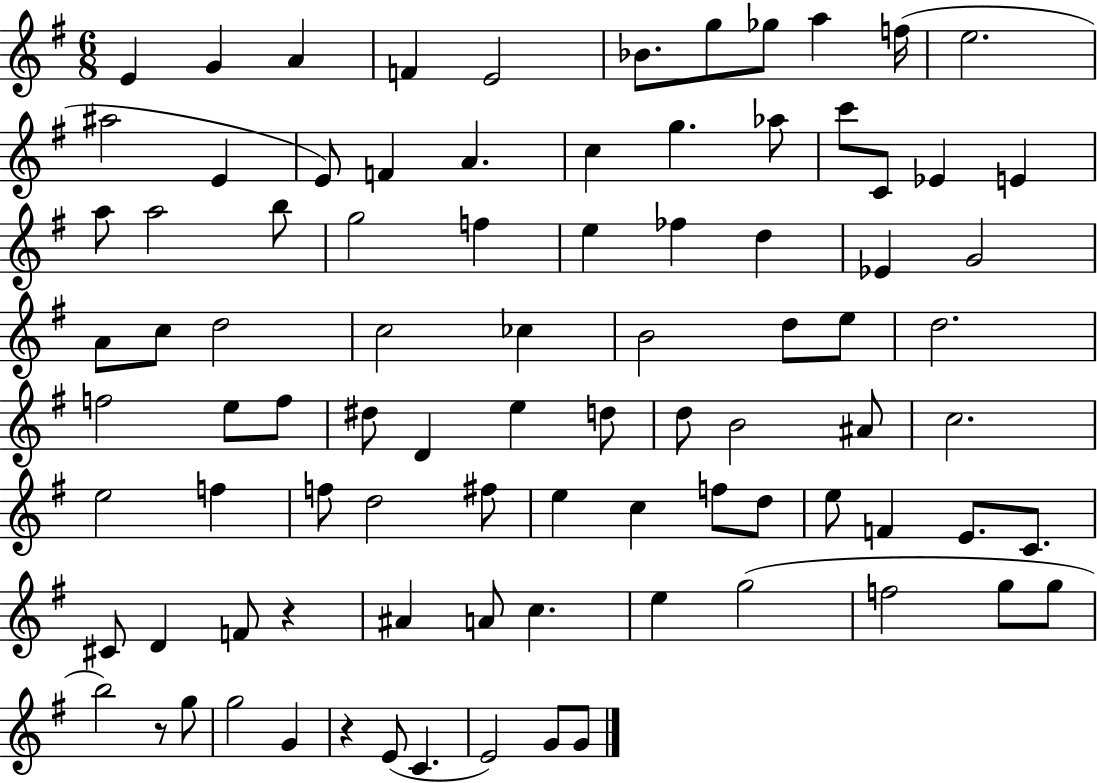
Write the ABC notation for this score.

X:1
T:
M:6/8
L:1/8
K:G
E2 G2 A2 | =F2 E4 | _B3/2 g _g a2 (=f/2 | e6 |
^a4 E2 | E) =F2 A3 | c2 g3 _a | c' C _E2 =E2 |
a a4 b | g4 =f2 | e2 _f2 d2 | _E2 G4 |
A c d4 | c4 _c2 | B4 d e | d6 |
=f4 e =f | ^d =D2 e2 =d | d B4 ^A | c6 |
e4 =f2 | =f d4 ^f | e2 c2 =f d | e =F2 E3/2 C3/2 |
^C D2 =F z2 | ^A2 =A c3 | e2 (g4 | =f4 g g |
b4) z g | g4 G2 | z2 (E C3 | E4) G G |]